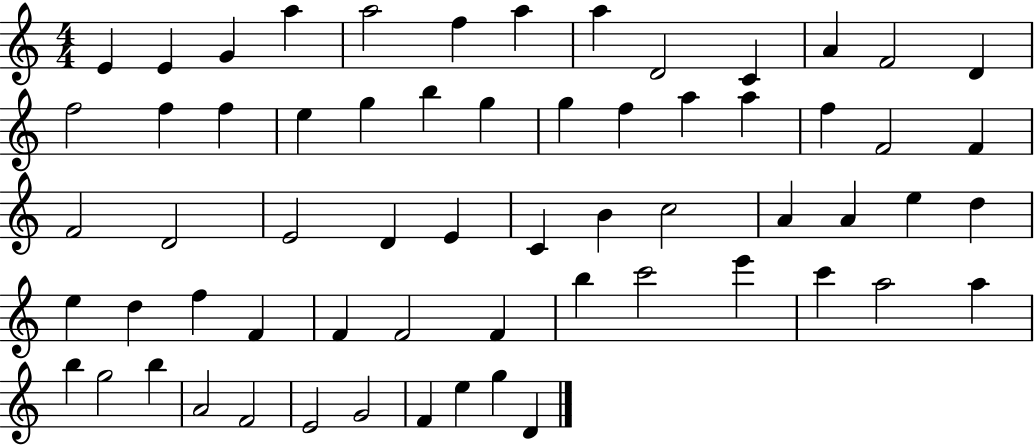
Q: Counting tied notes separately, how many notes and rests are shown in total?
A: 63